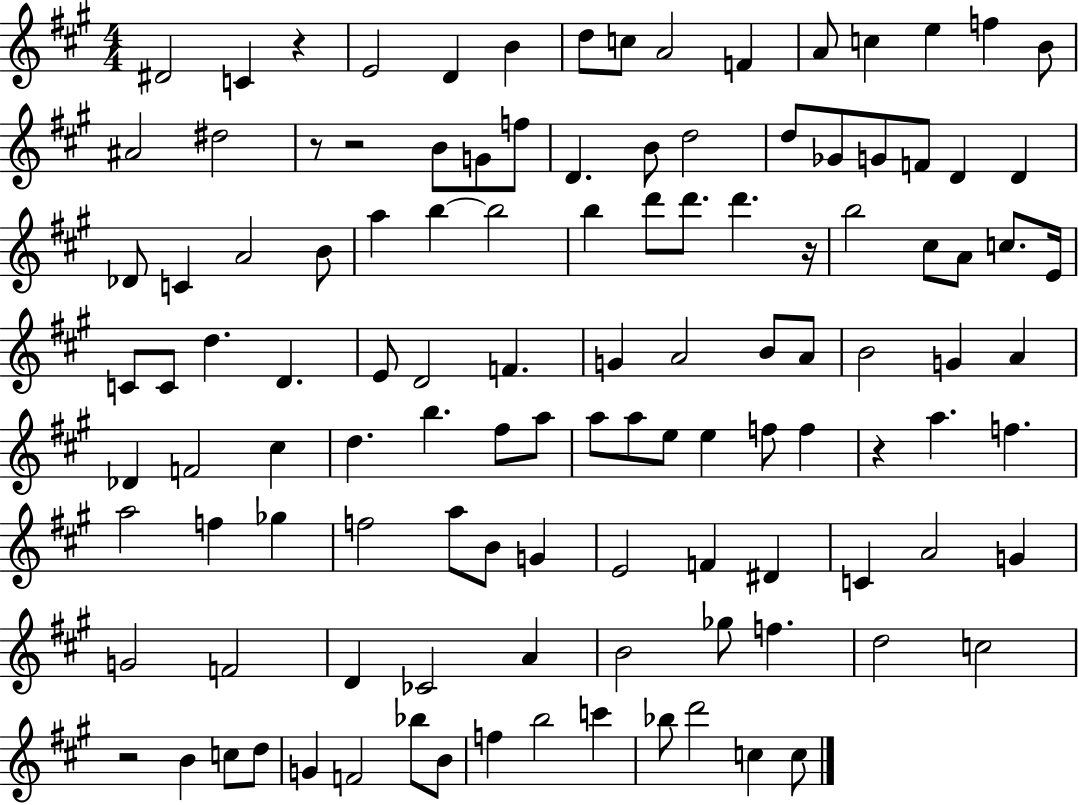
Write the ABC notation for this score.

X:1
T:
M:4/4
L:1/8
K:A
^D4 =C2 z2 | E4 D2 B2 | d =c A4 =F2 | A =c2 e2 =f2 B |
^A4 ^d4 | z z4 B =G =f | D3 B d4 | d _G =G =F D2 D2 |
_D =C2 A4 B | a2 b2- b4 | b2 d' d'3/2 d'3 z/2 | b4 c A =c3/2 E/2 |
=C =C d3 D3 | E D4 =F3 | =G2 A4 B A | B4 =G2 A2 |
_D2 =F4 c2 | d3 b3 f a | a a e e2 =f =f2 | z2 a3 =f3 |
a4 =f2 _g2 | =f4 a B =G2 | E4 =F2 ^D2 | =C2 A4 =G2 |
=G4 =F4 | D2 _C4 A2 | B4 _g =f3 | d4 =c4 |
z4 B2 =c d | =G2 =F4 _b =B | =f2 b4 =c'2 | _b d'4 =c2 =c |]